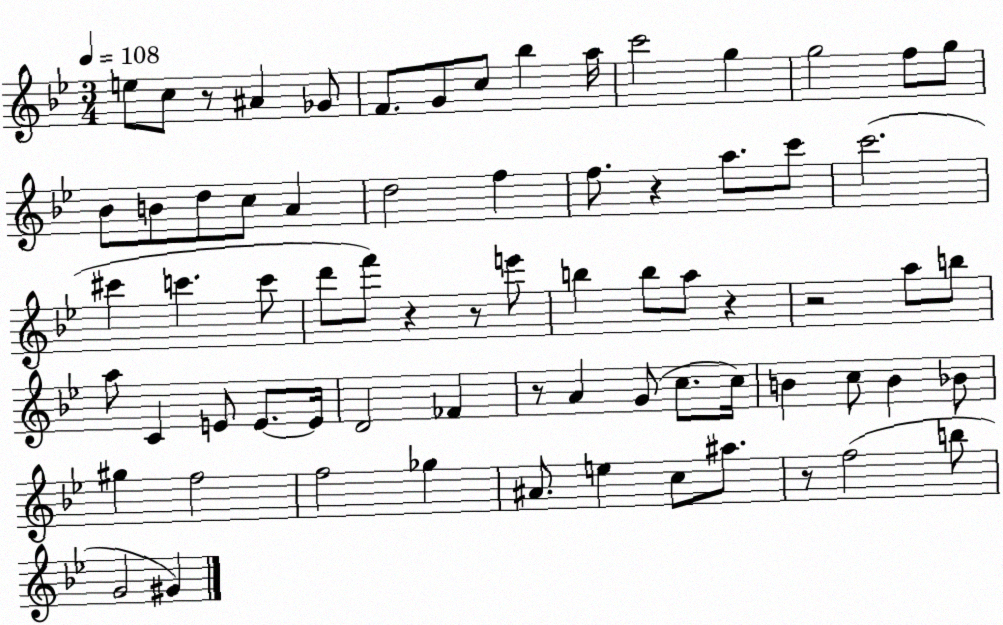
X:1
T:
M:3/4
L:1/8
Q:1/4=108
K:Bb
=e c z ^A2 _G | F3/2 G c b2 a/2 | c'4 g2 | g4 f g |
B =B d c A2 | d4 f2 | f3/2 z2 a3/2 c' | (c'6 |
^c'2 =c'3 =c' | d' f') z2 z =e' | =b2 =b a z2 | z4 a =b |
a C2 =E =E3/2- =E/2 | D4 _F2 | z A2 (G c3/2 c/2) | =B2 c =B2 _B |
^g2 f4 | f4 _g2 | ^A3/2 =e2 c ^a3/2 | z (f4 =b |
G4 ^G2) |]